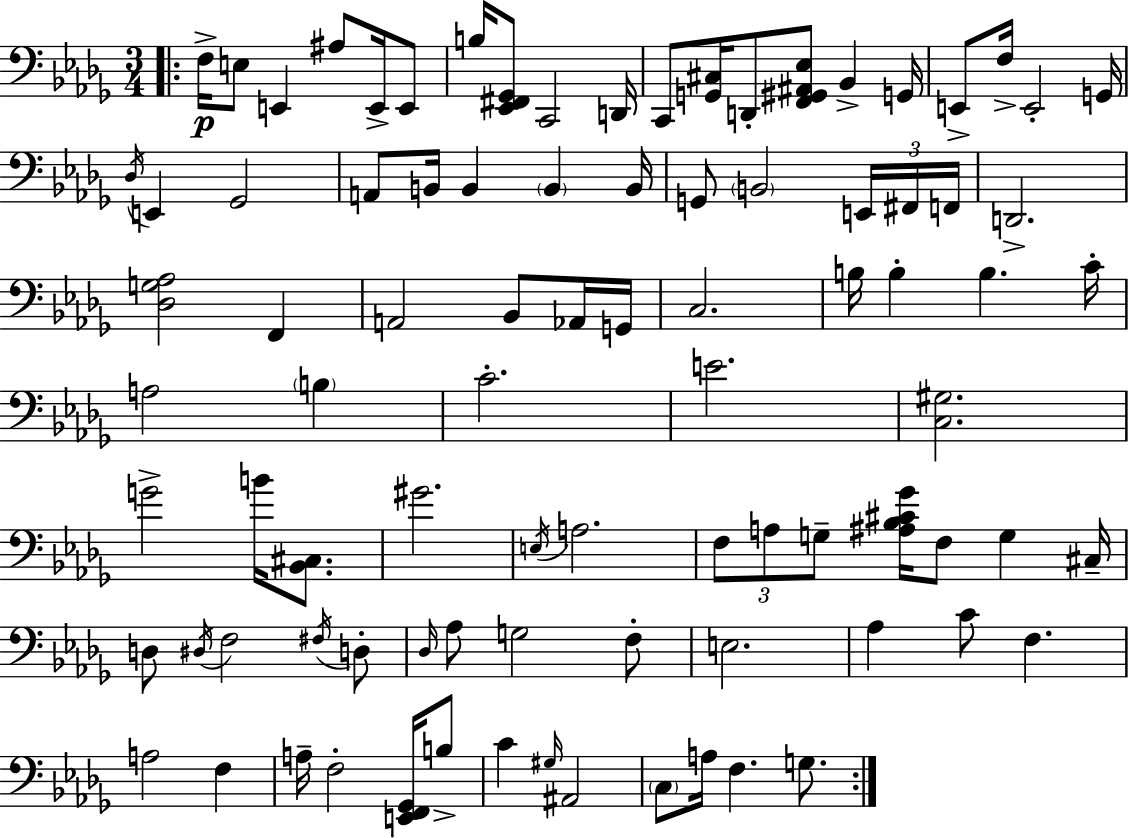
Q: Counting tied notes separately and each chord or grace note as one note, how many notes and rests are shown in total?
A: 89